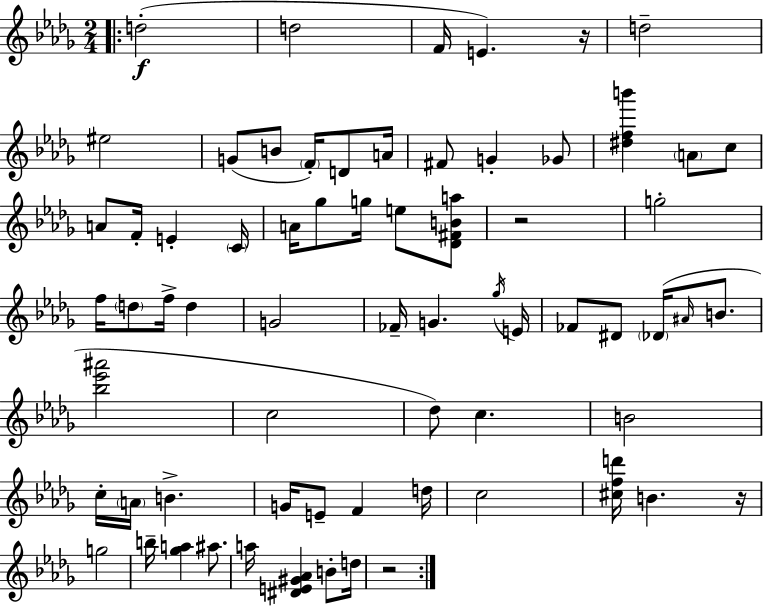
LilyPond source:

{
  \clef treble
  \numericTimeSignature
  \time 2/4
  \key bes \minor
  \repeat volta 2 { \bar ".|:" d''2-.(\f | d''2 | f'16 e'4.) r16 | d''2-- | \break eis''2 | g'8( b'8 \parenthesize f'16-.) d'8 a'16 | fis'8 g'4-. ges'8 | <dis'' f'' b'''>4 \parenthesize a'8 c''8 | \break a'8 f'16-. e'4-. \parenthesize c'16 | a'16 ges''8 g''16 e''8 <des' fis' b' a''>8 | r2 | g''2-. | \break f''16 \parenthesize d''8 f''16-> d''4 | g'2 | fes'16-- g'4. \acciaccatura { ges''16 } e'16 | fes'8 dis'8 \parenthesize des'16( \grace { ais'16 } b'8. | \break <bes'' ees''' ais'''>2 | c''2 | des''8) c''4. | b'2 | \break c''16-. \parenthesize a'16 b'4.-> | g'16 e'8-- f'4 d''16 | c''2 | <cis'' f'' d'''>16 b'4. r16 | \break g''2 | b''16-- <ges'' a''>4 ais''8. | a''16 <dis' e' gis' aes'>4 b'8-. d''16 | r2 | \break }
}